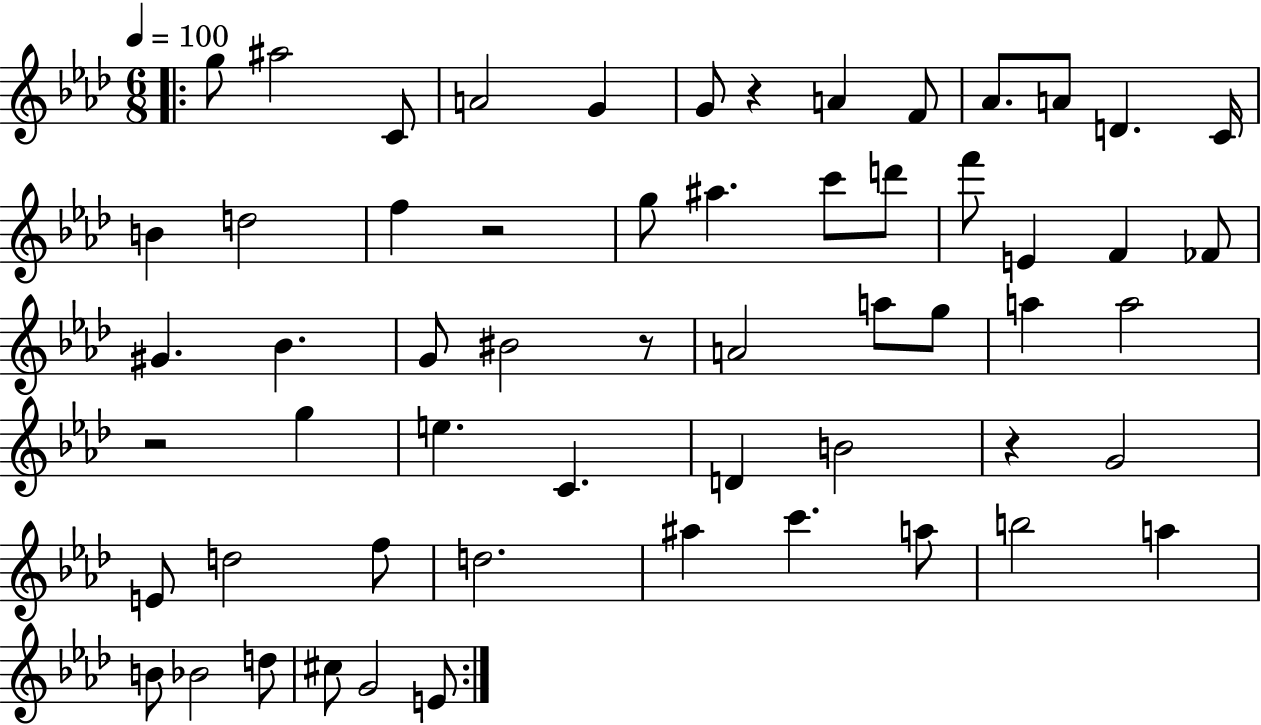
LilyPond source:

{
  \clef treble
  \numericTimeSignature
  \time 6/8
  \key aes \major
  \tempo 4 = 100
  \repeat volta 2 { \bar ".|:" g''8 ais''2 c'8 | a'2 g'4 | g'8 r4 a'4 f'8 | aes'8. a'8 d'4. c'16 | \break b'4 d''2 | f''4 r2 | g''8 ais''4. c'''8 d'''8 | f'''8 e'4 f'4 fes'8 | \break gis'4. bes'4. | g'8 bis'2 r8 | a'2 a''8 g''8 | a''4 a''2 | \break r2 g''4 | e''4. c'4. | d'4 b'2 | r4 g'2 | \break e'8 d''2 f''8 | d''2. | ais''4 c'''4. a''8 | b''2 a''4 | \break b'8 bes'2 d''8 | cis''8 g'2 e'8 | }
}